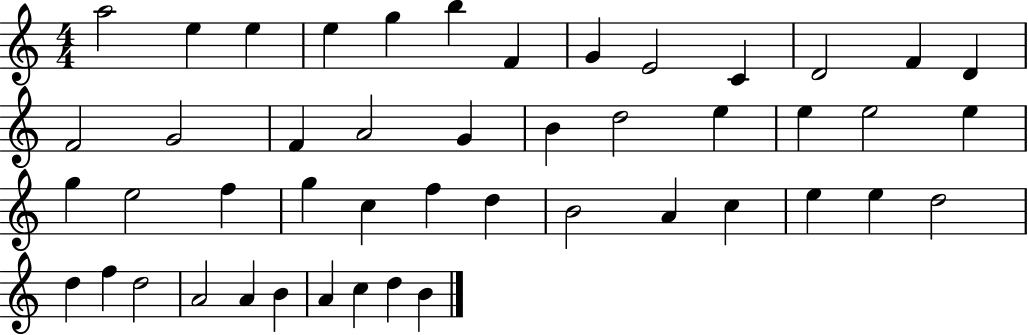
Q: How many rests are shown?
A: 0